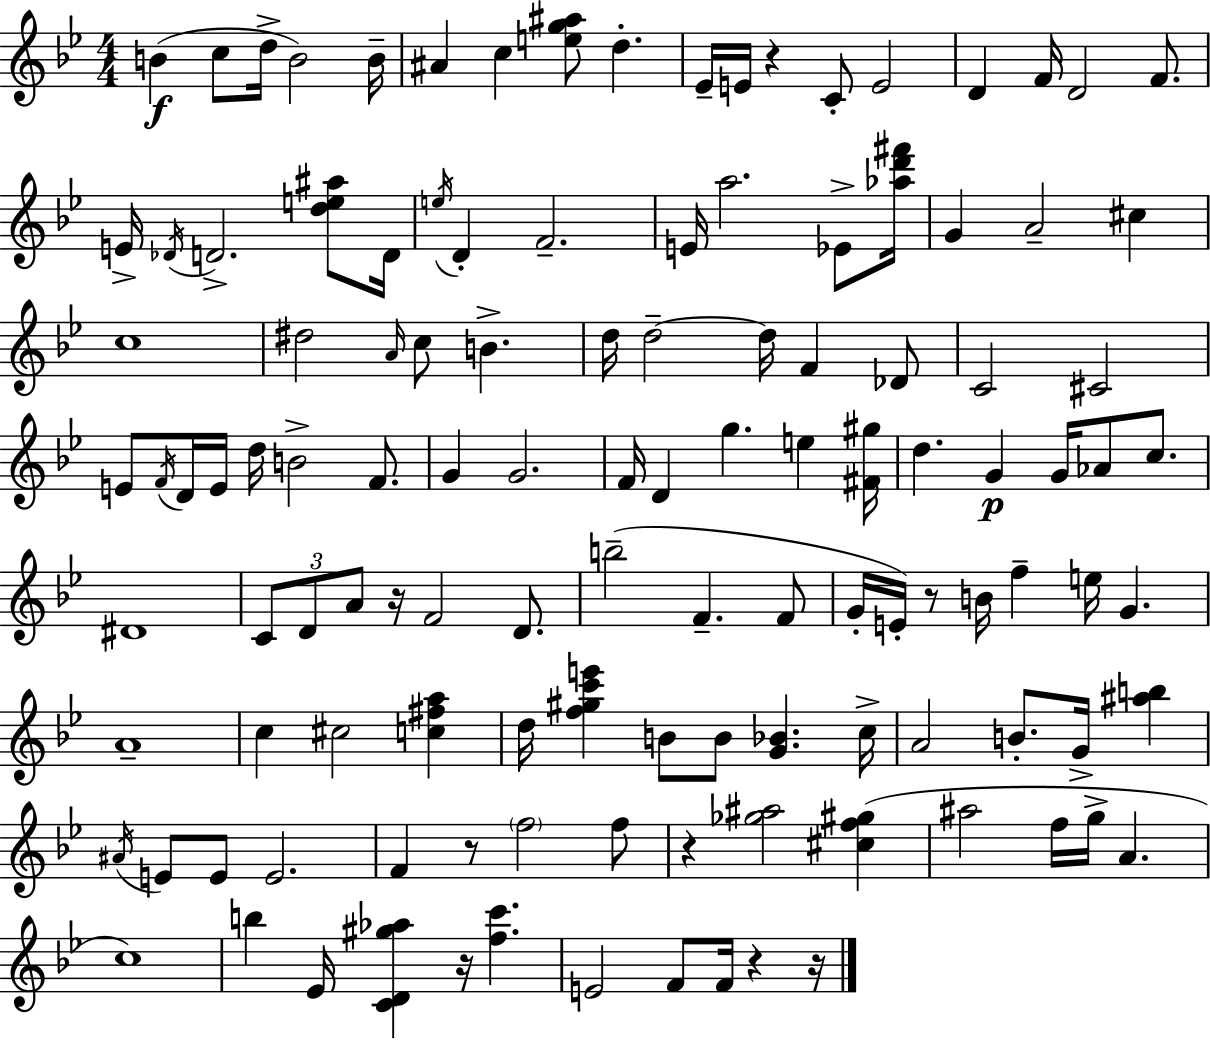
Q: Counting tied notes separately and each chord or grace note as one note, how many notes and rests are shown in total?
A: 121